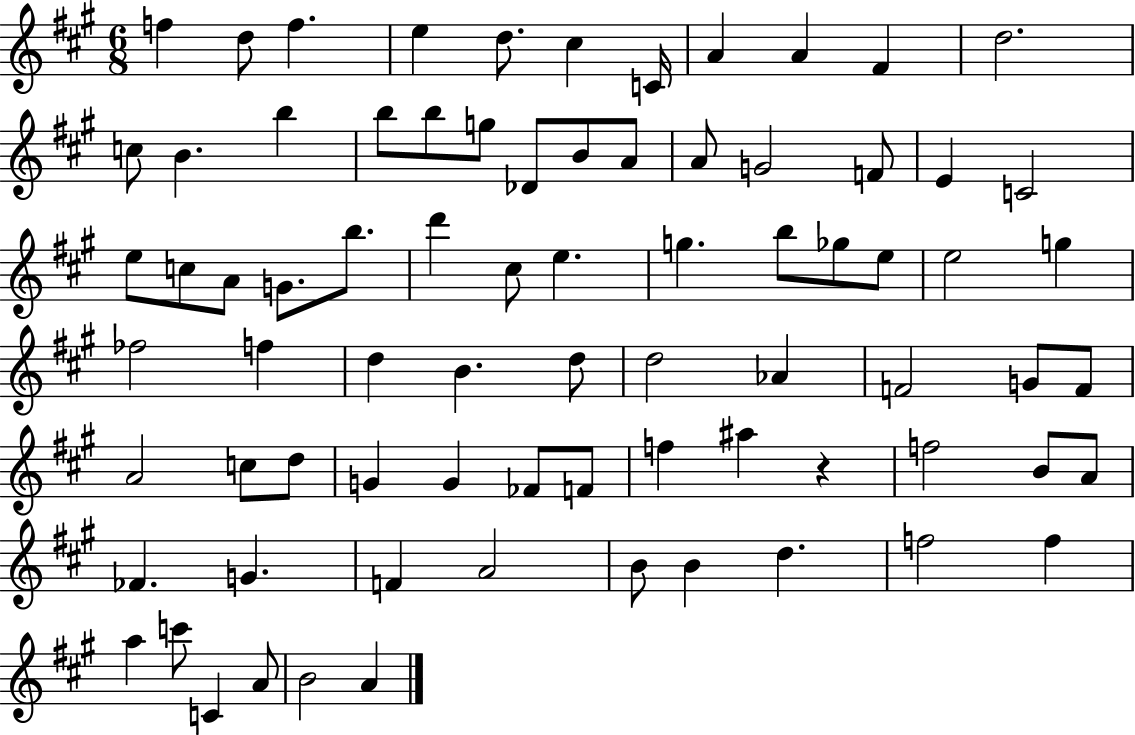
F5/q D5/e F5/q. E5/q D5/e. C#5/q C4/s A4/q A4/q F#4/q D5/h. C5/e B4/q. B5/q B5/e B5/e G5/e Db4/e B4/e A4/e A4/e G4/h F4/e E4/q C4/h E5/e C5/e A4/e G4/e. B5/e. D6/q C#5/e E5/q. G5/q. B5/e Gb5/e E5/e E5/h G5/q Fb5/h F5/q D5/q B4/q. D5/e D5/h Ab4/q F4/h G4/e F4/e A4/h C5/e D5/e G4/q G4/q Fb4/e F4/e F5/q A#5/q R/q F5/h B4/e A4/e Fb4/q. G4/q. F4/q A4/h B4/e B4/q D5/q. F5/h F5/q A5/q C6/e C4/q A4/e B4/h A4/q